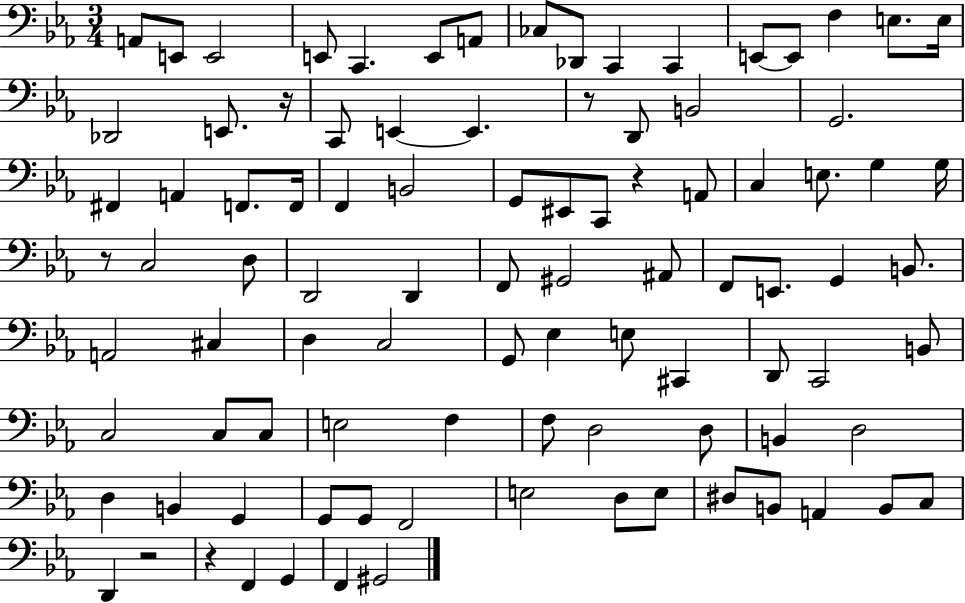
A2/e E2/e E2/h E2/e C2/q. E2/e A2/e Cb3/e Db2/e C2/q C2/q E2/e E2/e F3/q E3/e. E3/s Db2/h E2/e. R/s C2/e E2/q E2/q. R/e D2/e B2/h G2/h. F#2/q A2/q F2/e. F2/s F2/q B2/h G2/e E#2/e C2/e R/q A2/e C3/q E3/e. G3/q G3/s R/e C3/h D3/e D2/h D2/q F2/e G#2/h A#2/e F2/e E2/e. G2/q B2/e. A2/h C#3/q D3/q C3/h G2/e Eb3/q E3/e C#2/q D2/e C2/h B2/e C3/h C3/e C3/e E3/h F3/q F3/e D3/h D3/e B2/q D3/h D3/q B2/q G2/q G2/e G2/e F2/h E3/h D3/e E3/e D#3/e B2/e A2/q B2/e C3/e D2/q R/h R/q F2/q G2/q F2/q G#2/h